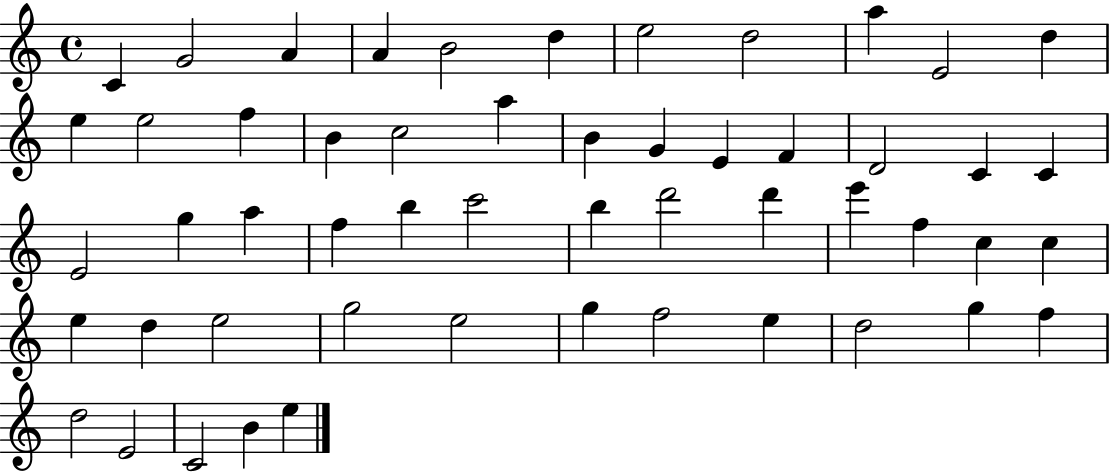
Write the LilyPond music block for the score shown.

{
  \clef treble
  \time 4/4
  \defaultTimeSignature
  \key c \major
  c'4 g'2 a'4 | a'4 b'2 d''4 | e''2 d''2 | a''4 e'2 d''4 | \break e''4 e''2 f''4 | b'4 c''2 a''4 | b'4 g'4 e'4 f'4 | d'2 c'4 c'4 | \break e'2 g''4 a''4 | f''4 b''4 c'''2 | b''4 d'''2 d'''4 | e'''4 f''4 c''4 c''4 | \break e''4 d''4 e''2 | g''2 e''2 | g''4 f''2 e''4 | d''2 g''4 f''4 | \break d''2 e'2 | c'2 b'4 e''4 | \bar "|."
}